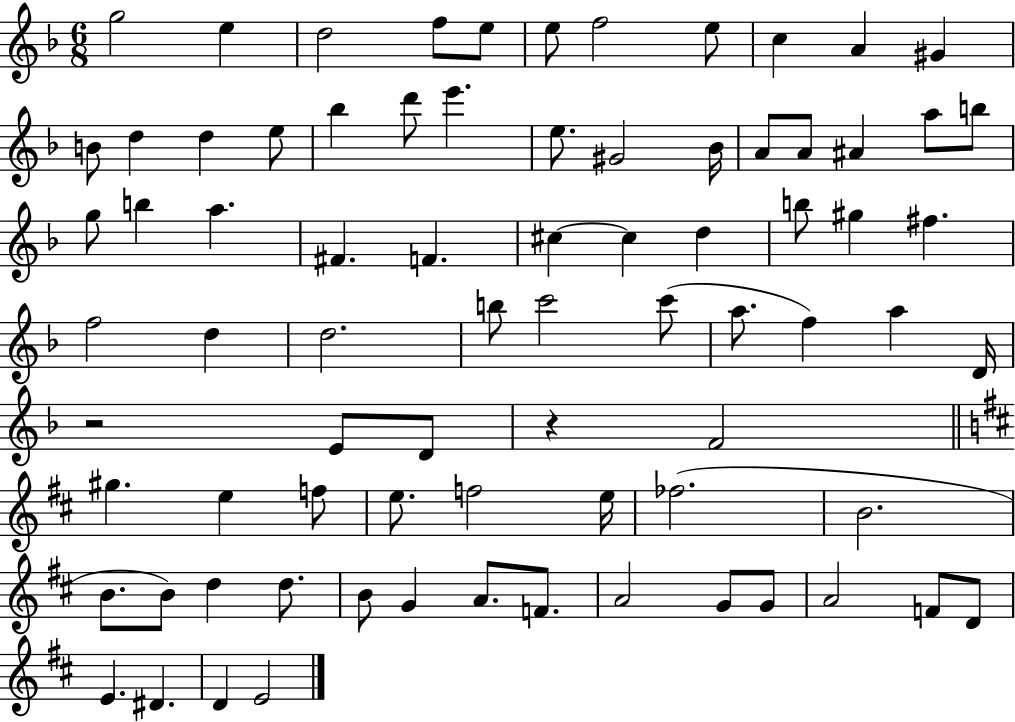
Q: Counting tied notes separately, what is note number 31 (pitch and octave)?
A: F4